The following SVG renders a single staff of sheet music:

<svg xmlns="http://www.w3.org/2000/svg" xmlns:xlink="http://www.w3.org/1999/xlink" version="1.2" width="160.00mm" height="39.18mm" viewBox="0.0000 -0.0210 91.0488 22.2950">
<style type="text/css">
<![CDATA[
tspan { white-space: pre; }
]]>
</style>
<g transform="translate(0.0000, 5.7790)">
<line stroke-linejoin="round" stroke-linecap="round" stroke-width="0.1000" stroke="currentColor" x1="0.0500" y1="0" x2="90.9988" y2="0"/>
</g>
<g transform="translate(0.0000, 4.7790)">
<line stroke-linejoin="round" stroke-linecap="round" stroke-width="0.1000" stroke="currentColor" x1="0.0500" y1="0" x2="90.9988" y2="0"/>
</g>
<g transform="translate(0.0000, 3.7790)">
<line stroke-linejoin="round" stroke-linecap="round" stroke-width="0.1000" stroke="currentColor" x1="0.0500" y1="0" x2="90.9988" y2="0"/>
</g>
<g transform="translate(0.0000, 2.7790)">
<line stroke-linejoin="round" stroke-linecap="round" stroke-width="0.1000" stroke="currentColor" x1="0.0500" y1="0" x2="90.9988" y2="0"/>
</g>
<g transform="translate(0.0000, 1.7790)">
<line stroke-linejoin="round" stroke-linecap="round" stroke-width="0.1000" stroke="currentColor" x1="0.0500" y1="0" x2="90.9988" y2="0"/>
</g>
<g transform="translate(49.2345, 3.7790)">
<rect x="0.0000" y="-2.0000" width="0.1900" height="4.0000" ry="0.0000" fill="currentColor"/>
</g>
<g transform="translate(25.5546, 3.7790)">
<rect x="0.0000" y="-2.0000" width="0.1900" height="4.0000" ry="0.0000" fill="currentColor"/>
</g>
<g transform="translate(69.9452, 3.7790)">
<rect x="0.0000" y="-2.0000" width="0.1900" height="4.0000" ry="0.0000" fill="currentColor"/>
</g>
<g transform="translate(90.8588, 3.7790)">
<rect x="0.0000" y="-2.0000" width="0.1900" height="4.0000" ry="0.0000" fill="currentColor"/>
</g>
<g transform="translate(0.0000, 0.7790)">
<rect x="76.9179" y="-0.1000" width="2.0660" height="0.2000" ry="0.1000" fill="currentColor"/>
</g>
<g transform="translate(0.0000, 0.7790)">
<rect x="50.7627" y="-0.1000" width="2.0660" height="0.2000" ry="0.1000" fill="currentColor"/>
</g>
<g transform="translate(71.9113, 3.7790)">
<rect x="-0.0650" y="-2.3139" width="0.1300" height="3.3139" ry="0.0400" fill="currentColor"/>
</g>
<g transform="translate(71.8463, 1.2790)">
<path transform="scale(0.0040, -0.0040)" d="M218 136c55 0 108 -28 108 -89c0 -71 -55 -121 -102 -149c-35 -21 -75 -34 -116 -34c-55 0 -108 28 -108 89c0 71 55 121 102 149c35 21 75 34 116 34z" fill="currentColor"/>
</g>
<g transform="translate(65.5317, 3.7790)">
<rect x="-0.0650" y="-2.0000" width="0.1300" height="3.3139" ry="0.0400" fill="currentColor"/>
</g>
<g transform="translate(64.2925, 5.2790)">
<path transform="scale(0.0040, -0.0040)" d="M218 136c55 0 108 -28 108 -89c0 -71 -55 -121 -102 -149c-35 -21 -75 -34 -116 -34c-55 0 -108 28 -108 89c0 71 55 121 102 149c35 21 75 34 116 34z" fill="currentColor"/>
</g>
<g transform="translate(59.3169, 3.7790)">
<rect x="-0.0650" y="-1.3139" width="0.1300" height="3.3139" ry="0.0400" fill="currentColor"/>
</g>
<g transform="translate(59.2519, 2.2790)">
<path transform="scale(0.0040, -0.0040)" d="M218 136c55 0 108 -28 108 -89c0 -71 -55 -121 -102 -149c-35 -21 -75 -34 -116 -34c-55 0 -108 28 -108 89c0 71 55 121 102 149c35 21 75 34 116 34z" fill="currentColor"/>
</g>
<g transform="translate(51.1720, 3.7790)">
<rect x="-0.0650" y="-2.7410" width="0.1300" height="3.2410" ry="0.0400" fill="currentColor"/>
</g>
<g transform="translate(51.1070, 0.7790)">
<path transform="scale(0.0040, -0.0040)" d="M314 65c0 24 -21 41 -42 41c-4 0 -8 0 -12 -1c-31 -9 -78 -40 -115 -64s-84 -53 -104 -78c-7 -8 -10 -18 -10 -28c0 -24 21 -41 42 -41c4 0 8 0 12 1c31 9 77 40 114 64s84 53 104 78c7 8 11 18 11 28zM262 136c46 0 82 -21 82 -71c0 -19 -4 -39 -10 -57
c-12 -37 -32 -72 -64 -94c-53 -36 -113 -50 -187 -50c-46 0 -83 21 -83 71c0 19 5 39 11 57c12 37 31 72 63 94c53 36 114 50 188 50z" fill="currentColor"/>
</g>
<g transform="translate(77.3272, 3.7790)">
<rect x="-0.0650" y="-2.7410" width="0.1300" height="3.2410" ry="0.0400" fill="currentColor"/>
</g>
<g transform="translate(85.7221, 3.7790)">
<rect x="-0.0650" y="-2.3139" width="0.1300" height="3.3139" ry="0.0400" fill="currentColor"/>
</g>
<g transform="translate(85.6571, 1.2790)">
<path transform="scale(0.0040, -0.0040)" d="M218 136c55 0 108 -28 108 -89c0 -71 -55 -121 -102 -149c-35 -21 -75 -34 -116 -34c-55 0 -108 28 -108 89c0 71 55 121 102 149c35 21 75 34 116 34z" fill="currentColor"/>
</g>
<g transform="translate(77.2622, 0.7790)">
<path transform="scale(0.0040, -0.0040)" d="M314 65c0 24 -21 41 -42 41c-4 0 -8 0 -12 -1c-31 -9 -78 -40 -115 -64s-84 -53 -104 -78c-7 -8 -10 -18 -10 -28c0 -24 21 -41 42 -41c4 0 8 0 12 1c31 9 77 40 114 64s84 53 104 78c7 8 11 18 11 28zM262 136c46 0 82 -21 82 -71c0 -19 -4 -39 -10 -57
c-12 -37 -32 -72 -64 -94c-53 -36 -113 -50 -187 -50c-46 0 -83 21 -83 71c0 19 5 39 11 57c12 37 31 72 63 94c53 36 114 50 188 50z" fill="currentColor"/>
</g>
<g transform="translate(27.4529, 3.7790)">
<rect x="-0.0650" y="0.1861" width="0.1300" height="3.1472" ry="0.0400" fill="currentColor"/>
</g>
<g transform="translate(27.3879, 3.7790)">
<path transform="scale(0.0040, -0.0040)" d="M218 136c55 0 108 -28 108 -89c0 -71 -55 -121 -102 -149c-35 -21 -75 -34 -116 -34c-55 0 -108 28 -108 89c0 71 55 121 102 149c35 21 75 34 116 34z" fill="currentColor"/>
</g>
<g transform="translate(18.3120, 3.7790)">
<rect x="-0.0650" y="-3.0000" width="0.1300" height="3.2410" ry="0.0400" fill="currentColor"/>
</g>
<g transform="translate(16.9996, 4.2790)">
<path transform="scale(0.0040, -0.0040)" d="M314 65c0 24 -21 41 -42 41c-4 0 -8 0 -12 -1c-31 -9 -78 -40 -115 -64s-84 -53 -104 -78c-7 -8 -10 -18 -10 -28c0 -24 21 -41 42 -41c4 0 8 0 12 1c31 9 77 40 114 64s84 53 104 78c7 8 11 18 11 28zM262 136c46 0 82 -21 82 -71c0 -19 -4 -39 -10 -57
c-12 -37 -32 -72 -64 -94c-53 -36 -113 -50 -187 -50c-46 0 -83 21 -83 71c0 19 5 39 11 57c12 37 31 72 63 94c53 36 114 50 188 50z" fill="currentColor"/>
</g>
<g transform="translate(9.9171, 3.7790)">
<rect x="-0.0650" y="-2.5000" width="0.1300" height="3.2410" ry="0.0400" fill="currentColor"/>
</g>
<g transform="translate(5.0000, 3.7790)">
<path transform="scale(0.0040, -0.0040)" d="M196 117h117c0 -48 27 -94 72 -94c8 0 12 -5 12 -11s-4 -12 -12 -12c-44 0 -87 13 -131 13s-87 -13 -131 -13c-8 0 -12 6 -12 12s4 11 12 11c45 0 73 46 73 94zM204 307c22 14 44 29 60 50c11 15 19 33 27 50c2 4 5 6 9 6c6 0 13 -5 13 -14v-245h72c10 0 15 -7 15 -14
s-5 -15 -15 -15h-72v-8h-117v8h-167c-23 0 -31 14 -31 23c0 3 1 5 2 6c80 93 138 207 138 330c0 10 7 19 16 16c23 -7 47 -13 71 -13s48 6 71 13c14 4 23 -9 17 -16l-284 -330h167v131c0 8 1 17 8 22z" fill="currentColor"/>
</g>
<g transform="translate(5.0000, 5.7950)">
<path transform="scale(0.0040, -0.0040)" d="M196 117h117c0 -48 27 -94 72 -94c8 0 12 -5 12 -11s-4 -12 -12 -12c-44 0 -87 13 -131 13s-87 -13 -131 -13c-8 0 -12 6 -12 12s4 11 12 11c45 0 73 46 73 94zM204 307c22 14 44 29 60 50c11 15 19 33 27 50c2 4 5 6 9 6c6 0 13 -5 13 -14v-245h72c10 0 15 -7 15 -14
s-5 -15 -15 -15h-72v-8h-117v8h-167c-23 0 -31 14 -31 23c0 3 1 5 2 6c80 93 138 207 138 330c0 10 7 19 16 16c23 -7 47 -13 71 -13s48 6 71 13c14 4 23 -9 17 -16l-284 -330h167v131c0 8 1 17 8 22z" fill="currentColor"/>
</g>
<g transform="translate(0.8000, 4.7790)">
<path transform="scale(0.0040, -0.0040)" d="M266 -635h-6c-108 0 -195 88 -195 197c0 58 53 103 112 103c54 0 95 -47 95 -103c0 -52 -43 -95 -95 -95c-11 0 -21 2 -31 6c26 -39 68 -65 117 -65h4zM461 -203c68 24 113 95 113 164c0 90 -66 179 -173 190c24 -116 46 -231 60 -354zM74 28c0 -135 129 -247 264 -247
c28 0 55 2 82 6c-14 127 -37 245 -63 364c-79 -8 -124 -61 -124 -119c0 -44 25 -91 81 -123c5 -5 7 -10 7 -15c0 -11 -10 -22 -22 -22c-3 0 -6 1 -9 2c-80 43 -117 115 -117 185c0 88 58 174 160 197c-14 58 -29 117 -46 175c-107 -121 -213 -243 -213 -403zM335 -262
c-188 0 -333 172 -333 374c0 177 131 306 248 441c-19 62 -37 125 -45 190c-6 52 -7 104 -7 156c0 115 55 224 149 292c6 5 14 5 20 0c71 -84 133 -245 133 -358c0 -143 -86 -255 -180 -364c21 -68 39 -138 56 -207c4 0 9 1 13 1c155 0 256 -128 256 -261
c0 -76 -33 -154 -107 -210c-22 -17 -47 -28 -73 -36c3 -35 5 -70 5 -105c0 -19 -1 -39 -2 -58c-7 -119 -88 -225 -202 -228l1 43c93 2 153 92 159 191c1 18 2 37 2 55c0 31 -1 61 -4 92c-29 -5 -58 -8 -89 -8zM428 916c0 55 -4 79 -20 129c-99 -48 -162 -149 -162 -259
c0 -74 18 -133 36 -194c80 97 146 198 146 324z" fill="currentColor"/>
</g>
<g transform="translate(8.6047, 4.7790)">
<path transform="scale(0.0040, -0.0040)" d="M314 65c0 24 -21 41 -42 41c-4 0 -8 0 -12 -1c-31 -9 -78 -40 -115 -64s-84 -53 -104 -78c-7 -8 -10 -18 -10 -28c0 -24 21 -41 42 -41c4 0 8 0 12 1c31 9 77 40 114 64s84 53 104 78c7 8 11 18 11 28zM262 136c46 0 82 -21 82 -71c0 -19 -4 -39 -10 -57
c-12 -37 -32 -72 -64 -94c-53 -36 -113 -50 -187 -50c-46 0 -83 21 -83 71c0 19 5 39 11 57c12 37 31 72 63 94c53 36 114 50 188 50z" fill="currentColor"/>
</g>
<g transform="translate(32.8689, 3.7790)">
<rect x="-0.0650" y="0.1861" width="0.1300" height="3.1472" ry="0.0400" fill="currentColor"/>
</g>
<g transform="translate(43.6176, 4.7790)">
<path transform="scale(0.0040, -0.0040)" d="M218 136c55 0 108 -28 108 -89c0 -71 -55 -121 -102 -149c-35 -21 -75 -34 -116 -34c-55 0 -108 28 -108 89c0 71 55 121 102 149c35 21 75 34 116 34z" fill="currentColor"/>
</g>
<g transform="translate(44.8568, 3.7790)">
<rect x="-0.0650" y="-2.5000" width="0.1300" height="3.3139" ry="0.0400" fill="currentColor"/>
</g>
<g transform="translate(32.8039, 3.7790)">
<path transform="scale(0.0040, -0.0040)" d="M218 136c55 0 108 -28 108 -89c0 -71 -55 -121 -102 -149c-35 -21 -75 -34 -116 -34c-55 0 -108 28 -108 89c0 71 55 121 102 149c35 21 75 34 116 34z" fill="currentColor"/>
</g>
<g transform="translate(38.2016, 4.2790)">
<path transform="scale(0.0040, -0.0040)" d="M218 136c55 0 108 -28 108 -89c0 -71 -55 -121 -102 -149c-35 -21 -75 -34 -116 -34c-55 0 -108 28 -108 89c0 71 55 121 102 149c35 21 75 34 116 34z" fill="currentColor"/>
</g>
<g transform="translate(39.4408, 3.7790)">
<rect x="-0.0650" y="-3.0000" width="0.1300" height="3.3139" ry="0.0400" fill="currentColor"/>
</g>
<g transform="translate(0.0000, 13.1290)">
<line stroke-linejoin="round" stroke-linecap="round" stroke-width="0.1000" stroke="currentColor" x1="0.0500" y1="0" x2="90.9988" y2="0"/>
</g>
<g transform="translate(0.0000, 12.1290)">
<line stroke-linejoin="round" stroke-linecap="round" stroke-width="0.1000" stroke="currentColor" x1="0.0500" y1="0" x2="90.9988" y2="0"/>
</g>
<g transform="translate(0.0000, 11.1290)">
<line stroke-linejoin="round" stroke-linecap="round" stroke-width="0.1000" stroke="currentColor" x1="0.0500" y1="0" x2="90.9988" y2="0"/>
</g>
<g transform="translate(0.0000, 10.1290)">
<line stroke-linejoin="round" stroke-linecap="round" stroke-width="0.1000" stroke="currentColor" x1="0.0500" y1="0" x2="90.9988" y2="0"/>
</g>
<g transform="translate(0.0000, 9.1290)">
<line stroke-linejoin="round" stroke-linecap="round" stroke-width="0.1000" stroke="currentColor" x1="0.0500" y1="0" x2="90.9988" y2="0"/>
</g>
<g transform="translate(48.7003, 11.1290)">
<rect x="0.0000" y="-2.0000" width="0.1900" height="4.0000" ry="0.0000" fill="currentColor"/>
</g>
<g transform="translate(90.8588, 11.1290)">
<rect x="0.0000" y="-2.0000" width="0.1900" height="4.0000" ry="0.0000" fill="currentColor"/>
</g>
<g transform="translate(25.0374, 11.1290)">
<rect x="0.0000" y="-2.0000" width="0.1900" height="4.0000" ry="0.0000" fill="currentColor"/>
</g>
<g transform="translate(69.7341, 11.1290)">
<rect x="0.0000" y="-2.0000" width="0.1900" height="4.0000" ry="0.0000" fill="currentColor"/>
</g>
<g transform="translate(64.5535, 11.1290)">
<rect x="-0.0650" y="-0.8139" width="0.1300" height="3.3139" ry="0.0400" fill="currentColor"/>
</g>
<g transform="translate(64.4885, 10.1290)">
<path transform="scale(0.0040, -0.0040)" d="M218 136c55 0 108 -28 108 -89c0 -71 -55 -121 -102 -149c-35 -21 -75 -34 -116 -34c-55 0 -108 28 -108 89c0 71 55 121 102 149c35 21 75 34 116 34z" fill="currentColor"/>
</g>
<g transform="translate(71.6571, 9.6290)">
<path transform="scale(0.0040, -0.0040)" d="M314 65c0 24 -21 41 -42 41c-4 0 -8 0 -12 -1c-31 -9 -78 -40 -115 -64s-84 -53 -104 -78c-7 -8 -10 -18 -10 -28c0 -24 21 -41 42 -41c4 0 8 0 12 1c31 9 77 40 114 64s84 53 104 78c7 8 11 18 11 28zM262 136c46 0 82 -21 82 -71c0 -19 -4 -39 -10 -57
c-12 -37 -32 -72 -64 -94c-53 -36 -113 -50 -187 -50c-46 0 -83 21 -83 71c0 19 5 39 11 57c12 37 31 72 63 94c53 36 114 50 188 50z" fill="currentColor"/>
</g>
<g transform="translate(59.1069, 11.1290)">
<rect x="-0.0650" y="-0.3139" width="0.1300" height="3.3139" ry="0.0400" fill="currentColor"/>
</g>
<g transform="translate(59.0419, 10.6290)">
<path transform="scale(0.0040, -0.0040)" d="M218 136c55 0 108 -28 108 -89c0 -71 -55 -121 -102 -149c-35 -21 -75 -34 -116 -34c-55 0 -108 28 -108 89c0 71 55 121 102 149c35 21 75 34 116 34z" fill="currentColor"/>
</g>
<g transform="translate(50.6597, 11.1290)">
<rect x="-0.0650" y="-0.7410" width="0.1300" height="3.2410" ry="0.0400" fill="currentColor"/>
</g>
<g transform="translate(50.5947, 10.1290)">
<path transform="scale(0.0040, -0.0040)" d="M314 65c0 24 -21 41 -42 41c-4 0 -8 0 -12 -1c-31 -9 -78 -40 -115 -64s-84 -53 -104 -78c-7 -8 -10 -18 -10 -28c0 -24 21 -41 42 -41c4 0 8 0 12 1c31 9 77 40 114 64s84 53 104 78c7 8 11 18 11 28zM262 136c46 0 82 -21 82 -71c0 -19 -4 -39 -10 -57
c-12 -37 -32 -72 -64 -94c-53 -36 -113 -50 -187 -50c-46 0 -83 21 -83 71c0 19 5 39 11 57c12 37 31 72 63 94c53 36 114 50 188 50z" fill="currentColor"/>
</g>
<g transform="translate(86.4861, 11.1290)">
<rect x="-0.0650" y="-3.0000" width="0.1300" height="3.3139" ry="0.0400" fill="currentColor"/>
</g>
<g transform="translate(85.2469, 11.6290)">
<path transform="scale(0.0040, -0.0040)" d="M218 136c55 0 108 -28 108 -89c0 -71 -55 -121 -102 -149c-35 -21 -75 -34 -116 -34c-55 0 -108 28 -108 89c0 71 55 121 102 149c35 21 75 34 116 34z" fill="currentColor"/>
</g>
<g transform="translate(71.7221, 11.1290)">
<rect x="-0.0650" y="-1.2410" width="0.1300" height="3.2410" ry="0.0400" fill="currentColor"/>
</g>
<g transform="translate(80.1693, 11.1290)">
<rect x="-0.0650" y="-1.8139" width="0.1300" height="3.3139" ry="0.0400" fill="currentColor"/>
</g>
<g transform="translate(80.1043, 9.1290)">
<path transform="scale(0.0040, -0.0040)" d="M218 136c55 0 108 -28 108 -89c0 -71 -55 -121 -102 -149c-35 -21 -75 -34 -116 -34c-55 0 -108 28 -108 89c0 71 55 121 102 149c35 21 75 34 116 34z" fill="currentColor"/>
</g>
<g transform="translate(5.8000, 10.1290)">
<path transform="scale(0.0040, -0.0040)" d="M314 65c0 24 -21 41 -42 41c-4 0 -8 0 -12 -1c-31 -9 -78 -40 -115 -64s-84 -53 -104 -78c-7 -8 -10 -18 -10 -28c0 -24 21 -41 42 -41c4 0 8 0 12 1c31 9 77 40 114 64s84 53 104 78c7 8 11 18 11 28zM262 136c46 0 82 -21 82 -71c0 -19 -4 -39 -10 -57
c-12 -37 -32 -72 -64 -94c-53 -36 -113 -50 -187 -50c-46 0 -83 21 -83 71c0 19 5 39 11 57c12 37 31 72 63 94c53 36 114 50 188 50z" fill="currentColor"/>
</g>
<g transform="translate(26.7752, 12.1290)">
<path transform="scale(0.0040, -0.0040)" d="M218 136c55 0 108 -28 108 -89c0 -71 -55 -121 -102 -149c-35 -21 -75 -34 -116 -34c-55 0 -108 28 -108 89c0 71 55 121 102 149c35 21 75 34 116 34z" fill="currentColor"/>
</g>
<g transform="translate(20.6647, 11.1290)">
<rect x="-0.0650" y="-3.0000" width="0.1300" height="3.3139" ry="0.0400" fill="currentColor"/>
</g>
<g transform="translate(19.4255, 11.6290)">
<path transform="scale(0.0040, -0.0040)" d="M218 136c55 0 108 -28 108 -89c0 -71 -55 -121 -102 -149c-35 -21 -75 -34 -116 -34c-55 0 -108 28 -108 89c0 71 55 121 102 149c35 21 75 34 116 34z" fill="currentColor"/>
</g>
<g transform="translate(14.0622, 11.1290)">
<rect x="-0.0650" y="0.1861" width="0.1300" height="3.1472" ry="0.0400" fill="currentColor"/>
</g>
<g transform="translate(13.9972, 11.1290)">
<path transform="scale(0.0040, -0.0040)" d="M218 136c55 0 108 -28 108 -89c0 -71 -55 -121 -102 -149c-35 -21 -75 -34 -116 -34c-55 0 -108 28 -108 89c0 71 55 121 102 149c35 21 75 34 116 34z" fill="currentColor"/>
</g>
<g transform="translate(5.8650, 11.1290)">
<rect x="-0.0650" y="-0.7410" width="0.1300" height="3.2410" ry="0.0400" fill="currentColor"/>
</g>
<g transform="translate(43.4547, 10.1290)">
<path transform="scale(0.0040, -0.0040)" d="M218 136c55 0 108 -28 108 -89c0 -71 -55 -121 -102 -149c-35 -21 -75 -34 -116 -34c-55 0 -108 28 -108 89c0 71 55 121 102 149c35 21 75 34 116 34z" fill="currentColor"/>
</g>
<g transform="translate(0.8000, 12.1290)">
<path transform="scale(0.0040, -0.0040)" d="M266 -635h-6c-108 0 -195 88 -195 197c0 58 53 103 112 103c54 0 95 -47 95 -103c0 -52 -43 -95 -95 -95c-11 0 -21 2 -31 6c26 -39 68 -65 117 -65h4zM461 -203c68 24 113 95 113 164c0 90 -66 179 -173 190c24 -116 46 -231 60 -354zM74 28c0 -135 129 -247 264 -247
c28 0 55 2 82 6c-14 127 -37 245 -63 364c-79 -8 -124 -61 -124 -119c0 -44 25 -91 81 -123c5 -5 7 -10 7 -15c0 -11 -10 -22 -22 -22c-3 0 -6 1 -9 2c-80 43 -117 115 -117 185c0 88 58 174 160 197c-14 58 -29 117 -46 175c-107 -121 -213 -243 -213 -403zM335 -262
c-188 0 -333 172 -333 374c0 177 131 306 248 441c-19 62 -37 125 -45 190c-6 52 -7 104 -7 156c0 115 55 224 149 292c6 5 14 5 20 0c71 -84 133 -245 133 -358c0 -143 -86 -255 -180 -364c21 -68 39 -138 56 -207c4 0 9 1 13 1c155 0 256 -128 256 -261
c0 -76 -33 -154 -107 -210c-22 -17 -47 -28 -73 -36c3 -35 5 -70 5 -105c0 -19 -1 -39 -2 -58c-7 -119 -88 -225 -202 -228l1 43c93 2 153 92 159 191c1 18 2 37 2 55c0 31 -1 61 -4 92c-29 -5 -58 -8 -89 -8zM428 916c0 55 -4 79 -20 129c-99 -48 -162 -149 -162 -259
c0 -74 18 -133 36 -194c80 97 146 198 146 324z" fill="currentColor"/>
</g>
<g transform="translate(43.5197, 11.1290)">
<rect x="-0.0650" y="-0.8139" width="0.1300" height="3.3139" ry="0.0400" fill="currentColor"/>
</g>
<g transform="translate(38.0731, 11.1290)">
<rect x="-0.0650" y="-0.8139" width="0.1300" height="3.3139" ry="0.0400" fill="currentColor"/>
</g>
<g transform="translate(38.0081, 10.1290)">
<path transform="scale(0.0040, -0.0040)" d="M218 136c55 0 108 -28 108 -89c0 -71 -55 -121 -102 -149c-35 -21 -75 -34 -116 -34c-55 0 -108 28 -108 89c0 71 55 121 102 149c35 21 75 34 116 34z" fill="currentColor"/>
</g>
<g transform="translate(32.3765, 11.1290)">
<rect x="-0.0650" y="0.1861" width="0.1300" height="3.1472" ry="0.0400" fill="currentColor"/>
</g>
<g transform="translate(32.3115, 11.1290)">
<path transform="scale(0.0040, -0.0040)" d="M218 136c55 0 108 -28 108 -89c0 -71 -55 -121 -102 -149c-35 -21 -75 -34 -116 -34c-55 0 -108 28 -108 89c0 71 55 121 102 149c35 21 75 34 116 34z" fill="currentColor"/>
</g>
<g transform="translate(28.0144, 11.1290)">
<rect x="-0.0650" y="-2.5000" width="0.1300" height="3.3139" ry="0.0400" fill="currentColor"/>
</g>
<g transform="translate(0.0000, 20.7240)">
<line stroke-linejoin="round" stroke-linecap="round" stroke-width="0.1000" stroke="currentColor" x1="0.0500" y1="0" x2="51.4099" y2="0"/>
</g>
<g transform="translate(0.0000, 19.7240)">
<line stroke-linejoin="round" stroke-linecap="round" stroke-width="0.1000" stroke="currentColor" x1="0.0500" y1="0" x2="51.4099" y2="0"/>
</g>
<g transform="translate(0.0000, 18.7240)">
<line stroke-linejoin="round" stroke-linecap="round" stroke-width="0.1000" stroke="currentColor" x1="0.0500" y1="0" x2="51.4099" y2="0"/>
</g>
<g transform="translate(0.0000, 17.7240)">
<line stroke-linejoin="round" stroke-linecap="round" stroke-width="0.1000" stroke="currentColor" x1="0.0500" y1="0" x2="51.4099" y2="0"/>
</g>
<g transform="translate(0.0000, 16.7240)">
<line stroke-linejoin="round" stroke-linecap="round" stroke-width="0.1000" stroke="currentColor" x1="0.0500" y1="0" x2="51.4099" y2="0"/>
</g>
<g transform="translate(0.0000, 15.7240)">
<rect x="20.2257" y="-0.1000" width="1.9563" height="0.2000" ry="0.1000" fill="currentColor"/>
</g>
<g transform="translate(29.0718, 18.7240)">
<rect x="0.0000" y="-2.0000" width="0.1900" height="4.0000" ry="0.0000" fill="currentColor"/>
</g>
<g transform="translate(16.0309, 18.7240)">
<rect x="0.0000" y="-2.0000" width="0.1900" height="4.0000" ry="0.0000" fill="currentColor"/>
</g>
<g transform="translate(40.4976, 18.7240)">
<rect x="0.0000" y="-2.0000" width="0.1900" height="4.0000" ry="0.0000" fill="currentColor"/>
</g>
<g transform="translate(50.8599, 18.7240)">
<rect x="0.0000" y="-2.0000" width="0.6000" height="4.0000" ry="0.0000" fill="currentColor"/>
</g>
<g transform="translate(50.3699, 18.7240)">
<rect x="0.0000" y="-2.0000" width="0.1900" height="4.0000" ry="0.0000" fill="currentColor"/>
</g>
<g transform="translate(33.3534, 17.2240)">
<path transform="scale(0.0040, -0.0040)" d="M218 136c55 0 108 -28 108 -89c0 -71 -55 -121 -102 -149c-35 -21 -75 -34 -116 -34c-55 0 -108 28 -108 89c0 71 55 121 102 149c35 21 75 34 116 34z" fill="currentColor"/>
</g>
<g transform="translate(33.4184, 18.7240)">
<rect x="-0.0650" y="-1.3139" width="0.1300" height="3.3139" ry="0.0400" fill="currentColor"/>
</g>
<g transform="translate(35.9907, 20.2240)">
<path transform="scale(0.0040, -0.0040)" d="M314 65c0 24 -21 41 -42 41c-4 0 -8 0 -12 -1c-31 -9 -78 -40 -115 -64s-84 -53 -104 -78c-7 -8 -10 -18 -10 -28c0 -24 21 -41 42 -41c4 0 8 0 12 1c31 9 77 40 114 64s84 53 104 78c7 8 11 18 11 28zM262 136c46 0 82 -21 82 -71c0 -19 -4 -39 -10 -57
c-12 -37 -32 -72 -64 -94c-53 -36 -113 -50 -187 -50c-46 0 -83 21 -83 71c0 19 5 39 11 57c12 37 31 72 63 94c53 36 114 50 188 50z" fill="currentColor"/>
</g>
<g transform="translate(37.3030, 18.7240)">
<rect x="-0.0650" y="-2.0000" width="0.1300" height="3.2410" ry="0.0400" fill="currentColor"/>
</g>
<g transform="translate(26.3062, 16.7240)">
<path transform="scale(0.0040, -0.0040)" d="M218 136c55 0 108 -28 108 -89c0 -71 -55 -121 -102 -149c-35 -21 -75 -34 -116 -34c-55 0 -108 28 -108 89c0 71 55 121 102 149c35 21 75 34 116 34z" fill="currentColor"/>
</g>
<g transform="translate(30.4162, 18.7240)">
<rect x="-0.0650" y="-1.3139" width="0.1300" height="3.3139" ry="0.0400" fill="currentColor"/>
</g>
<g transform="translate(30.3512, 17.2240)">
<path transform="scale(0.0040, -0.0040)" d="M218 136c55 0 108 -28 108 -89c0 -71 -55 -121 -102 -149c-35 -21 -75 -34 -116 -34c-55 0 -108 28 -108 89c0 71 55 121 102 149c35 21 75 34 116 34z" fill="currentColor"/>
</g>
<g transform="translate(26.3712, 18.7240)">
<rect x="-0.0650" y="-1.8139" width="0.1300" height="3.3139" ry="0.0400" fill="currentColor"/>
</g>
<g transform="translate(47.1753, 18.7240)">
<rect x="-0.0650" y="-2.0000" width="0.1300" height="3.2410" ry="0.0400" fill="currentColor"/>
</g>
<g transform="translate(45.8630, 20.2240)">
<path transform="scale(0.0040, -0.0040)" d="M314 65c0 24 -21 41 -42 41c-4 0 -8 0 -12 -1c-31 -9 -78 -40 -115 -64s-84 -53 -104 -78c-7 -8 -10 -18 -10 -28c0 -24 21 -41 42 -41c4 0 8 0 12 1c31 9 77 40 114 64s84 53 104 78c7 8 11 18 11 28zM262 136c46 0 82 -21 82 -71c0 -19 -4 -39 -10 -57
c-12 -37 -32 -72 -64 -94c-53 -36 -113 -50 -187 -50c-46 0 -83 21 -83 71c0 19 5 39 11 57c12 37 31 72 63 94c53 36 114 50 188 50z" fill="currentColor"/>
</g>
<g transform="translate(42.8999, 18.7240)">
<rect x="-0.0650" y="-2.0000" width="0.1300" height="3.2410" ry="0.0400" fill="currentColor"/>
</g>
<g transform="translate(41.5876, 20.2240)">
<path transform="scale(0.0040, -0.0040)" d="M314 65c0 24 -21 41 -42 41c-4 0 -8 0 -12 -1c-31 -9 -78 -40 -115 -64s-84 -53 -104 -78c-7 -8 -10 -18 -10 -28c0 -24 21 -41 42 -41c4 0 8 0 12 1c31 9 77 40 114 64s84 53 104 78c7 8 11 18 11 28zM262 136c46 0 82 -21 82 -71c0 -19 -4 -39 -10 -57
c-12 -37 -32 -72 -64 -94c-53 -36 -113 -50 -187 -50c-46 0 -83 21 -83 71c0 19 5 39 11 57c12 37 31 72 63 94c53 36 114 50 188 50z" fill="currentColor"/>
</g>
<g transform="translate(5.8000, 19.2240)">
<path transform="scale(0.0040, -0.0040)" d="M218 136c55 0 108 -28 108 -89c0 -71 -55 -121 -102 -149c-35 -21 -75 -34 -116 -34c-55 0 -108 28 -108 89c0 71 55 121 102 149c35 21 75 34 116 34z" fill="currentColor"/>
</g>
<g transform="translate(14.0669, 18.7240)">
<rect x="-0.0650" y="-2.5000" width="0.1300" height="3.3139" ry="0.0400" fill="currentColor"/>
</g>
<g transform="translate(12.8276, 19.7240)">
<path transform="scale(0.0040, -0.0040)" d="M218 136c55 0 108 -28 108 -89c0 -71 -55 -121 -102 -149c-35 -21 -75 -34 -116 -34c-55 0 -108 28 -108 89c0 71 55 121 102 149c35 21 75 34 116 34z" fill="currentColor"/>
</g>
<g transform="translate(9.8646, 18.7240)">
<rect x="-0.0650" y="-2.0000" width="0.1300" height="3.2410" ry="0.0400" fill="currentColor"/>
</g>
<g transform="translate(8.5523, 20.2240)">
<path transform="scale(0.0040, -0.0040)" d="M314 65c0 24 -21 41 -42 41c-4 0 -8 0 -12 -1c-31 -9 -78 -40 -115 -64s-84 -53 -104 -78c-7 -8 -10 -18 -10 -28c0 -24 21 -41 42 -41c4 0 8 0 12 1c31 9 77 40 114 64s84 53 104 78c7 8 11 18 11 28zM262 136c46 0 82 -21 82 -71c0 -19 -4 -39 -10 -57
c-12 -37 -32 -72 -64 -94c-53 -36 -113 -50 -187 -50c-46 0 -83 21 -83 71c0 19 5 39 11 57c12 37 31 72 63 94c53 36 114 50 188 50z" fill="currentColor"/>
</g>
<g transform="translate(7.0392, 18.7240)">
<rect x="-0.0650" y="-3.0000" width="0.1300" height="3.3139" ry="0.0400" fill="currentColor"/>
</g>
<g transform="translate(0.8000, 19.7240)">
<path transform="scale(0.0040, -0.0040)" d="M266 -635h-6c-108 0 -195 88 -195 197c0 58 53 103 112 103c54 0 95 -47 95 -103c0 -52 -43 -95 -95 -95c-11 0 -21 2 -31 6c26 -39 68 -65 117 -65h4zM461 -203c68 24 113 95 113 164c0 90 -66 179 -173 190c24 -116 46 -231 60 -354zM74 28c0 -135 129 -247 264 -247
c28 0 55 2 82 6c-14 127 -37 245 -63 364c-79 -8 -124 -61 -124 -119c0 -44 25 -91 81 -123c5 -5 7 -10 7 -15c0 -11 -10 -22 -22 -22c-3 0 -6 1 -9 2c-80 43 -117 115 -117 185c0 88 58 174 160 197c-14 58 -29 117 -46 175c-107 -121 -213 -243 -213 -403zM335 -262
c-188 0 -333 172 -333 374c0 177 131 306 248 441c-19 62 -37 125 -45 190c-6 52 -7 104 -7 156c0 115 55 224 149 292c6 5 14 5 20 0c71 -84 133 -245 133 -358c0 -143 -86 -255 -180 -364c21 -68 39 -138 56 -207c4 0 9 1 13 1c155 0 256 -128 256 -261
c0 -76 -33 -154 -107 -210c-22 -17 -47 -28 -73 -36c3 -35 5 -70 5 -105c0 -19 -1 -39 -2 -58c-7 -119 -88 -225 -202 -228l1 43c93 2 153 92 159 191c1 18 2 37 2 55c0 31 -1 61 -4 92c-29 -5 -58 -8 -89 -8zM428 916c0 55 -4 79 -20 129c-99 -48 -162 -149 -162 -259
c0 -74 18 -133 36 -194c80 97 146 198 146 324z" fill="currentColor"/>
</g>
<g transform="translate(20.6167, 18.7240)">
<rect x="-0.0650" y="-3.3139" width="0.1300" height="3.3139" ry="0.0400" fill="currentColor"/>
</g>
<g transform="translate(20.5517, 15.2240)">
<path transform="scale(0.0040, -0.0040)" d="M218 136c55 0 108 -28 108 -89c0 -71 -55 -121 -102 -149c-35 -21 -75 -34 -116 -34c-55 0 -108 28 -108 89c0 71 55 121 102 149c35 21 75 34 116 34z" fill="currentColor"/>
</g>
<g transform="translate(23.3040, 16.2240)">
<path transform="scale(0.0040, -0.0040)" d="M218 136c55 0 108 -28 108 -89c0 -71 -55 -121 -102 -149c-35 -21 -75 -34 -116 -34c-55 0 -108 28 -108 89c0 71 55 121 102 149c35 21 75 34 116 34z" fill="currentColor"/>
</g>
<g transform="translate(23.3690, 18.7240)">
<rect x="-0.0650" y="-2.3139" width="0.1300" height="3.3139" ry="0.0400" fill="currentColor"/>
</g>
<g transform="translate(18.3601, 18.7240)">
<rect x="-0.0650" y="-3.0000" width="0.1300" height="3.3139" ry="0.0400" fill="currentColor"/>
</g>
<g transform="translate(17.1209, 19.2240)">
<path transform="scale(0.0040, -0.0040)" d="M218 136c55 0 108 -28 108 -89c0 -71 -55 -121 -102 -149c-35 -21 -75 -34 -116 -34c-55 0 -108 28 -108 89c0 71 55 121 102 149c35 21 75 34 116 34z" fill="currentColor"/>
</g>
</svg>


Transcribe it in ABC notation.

X:1
T:
M:4/4
L:1/8
K:C
G4 A4 | B2 B2 A2 G2 | a4 e2 F2 | g2 a4 g2 |
d4 B2 A2 | G2 B2 d2 d2 | d4 c2 d2 | e4 f2 A2 |
A2 F4 G2 | A2 b2 g2 f2 | e2 e2 F4 | F4 F4 |]